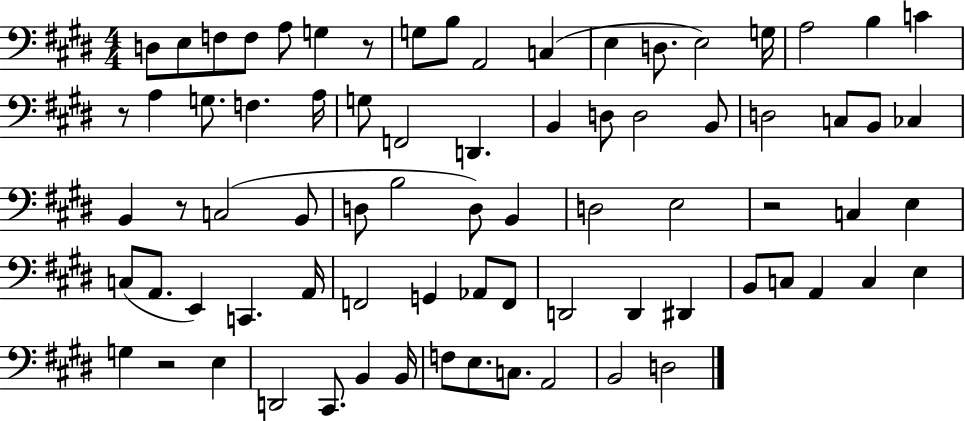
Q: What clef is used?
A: bass